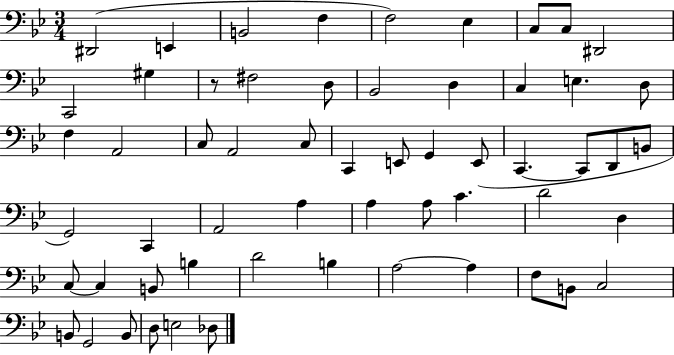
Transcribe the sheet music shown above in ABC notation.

X:1
T:
M:3/4
L:1/8
K:Bb clef=bass
(^D,,4 =E,,2 | =B,,4 F,2 | F,4) E,2 | C, C, ^D,,4 |
C,,4 ^G,2 | z ^F,4 D, | B,,4 D,2 | C,2 =E,3 D, |
F,2 A,,4 | C, A,,4 C, | C,,2 =E,, G,,2 (=E,, | C,,3- C,, D,, =B,, |
G,,4) C,,2 | A,,4 A,2 | A,2 A, C3 | D4 D,2 |
C,- C,2 =B,, =B,2 | D4 =B,2 | A,4- A,2 | F, =B,, C,4 |
=B,, G,,4 =B,, | D, =E,4 _D, |]